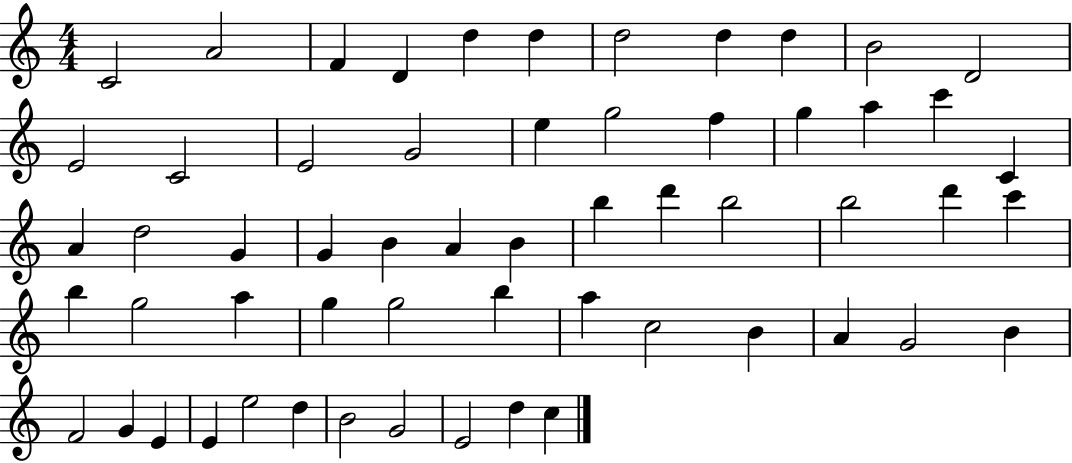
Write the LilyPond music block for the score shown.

{
  \clef treble
  \numericTimeSignature
  \time 4/4
  \key c \major
  c'2 a'2 | f'4 d'4 d''4 d''4 | d''2 d''4 d''4 | b'2 d'2 | \break e'2 c'2 | e'2 g'2 | e''4 g''2 f''4 | g''4 a''4 c'''4 c'4 | \break a'4 d''2 g'4 | g'4 b'4 a'4 b'4 | b''4 d'''4 b''2 | b''2 d'''4 c'''4 | \break b''4 g''2 a''4 | g''4 g''2 b''4 | a''4 c''2 b'4 | a'4 g'2 b'4 | \break f'2 g'4 e'4 | e'4 e''2 d''4 | b'2 g'2 | e'2 d''4 c''4 | \break \bar "|."
}